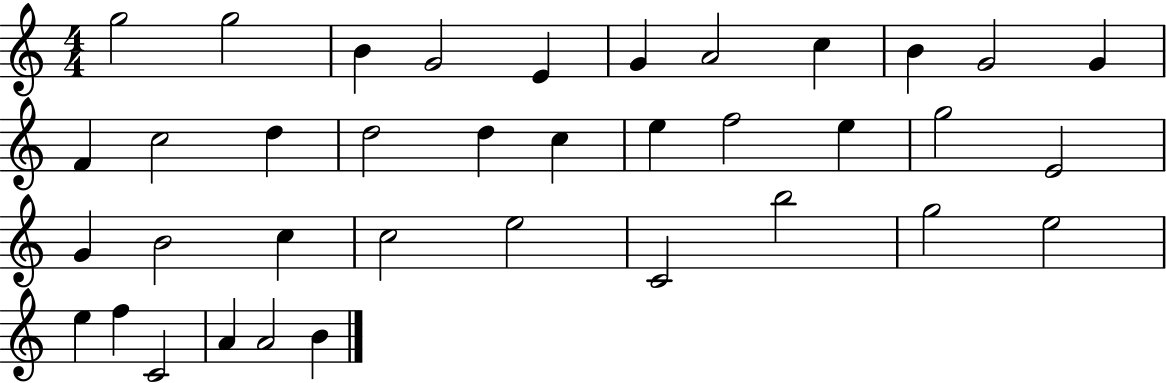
{
  \clef treble
  \numericTimeSignature
  \time 4/4
  \key c \major
  g''2 g''2 | b'4 g'2 e'4 | g'4 a'2 c''4 | b'4 g'2 g'4 | \break f'4 c''2 d''4 | d''2 d''4 c''4 | e''4 f''2 e''4 | g''2 e'2 | \break g'4 b'2 c''4 | c''2 e''2 | c'2 b''2 | g''2 e''2 | \break e''4 f''4 c'2 | a'4 a'2 b'4 | \bar "|."
}